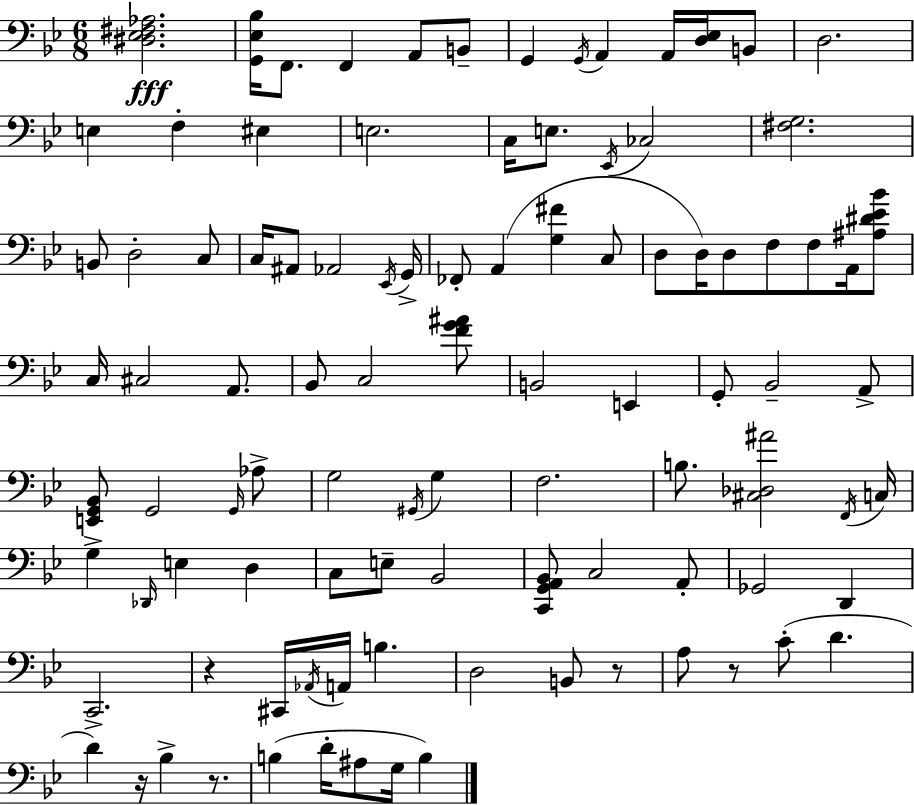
{
  \clef bass
  \numericTimeSignature
  \time 6/8
  \key bes \major
  <dis ees fis aes>2.\fff | <g, ees bes>16 f,8. f,4 a,8 b,8-- | g,4 \acciaccatura { g,16 } a,4 a,16 <d ees>16 b,8 | d2. | \break e4 f4-. eis4 | e2. | c16 e8. \acciaccatura { ees,16 } ces2 | <fis g>2. | \break b,8 d2-. c8 | c16 ais,8 aes,2 \acciaccatura { ees,16 } g,16-> | fes,8-. a,4( <g fis'>4 c8 | d8 d16) d8 f8 f8 a,16 <ais dis' ees' bes'>8 | \break c16 cis2 a,8. | bes,8 c2 <f' g' ais'>8 | b,2 e,4 | g,8-. bes,2-- a,8-> | \break <e, g, bes,>8 g,2 \grace { g,16 } aes8-> | g2 \acciaccatura { gis,16 } g4 | f2. | b8. <cis des ais'>2 \acciaccatura { f,16 } c16 | \break g4-> \grace { des,16 } e4 d4 | c8 e8-- bes,2 | <c, g, a, bes,>8 c2 a,8-. | ges,2 d,4 | \break c,2.-> | r4 cis,16 \acciaccatura { aes,16 } a,16 b4. | d2 b,8 r8 | a8 r8 c'8-.( d'4. | \break d'4) r16 bes4-> r8. | b4( d'16-. ais8 g16 b4) | \bar "|."
}